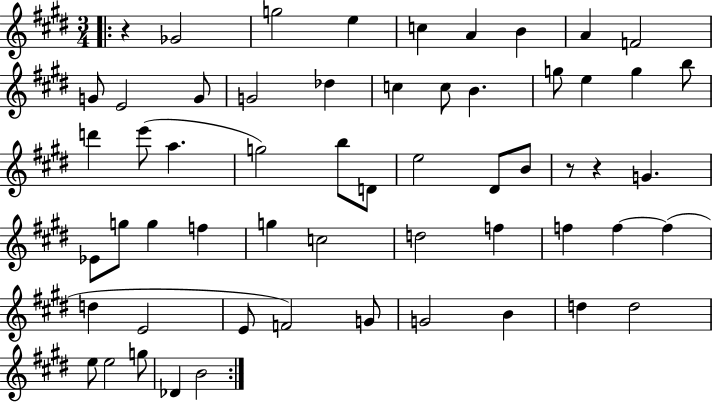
R/q Gb4/h G5/h E5/q C5/q A4/q B4/q A4/q F4/h G4/e E4/h G4/e G4/h Db5/q C5/q C5/e B4/q. G5/e E5/q G5/q B5/e D6/q E6/e A5/q. G5/h B5/e D4/e E5/h D#4/e B4/e R/e R/q G4/q. Eb4/e G5/e G5/q F5/q G5/q C5/h D5/h F5/q F5/q F5/q F5/q D5/q E4/h E4/e F4/h G4/e G4/h B4/q D5/q D5/h E5/e E5/h G5/e Db4/q B4/h